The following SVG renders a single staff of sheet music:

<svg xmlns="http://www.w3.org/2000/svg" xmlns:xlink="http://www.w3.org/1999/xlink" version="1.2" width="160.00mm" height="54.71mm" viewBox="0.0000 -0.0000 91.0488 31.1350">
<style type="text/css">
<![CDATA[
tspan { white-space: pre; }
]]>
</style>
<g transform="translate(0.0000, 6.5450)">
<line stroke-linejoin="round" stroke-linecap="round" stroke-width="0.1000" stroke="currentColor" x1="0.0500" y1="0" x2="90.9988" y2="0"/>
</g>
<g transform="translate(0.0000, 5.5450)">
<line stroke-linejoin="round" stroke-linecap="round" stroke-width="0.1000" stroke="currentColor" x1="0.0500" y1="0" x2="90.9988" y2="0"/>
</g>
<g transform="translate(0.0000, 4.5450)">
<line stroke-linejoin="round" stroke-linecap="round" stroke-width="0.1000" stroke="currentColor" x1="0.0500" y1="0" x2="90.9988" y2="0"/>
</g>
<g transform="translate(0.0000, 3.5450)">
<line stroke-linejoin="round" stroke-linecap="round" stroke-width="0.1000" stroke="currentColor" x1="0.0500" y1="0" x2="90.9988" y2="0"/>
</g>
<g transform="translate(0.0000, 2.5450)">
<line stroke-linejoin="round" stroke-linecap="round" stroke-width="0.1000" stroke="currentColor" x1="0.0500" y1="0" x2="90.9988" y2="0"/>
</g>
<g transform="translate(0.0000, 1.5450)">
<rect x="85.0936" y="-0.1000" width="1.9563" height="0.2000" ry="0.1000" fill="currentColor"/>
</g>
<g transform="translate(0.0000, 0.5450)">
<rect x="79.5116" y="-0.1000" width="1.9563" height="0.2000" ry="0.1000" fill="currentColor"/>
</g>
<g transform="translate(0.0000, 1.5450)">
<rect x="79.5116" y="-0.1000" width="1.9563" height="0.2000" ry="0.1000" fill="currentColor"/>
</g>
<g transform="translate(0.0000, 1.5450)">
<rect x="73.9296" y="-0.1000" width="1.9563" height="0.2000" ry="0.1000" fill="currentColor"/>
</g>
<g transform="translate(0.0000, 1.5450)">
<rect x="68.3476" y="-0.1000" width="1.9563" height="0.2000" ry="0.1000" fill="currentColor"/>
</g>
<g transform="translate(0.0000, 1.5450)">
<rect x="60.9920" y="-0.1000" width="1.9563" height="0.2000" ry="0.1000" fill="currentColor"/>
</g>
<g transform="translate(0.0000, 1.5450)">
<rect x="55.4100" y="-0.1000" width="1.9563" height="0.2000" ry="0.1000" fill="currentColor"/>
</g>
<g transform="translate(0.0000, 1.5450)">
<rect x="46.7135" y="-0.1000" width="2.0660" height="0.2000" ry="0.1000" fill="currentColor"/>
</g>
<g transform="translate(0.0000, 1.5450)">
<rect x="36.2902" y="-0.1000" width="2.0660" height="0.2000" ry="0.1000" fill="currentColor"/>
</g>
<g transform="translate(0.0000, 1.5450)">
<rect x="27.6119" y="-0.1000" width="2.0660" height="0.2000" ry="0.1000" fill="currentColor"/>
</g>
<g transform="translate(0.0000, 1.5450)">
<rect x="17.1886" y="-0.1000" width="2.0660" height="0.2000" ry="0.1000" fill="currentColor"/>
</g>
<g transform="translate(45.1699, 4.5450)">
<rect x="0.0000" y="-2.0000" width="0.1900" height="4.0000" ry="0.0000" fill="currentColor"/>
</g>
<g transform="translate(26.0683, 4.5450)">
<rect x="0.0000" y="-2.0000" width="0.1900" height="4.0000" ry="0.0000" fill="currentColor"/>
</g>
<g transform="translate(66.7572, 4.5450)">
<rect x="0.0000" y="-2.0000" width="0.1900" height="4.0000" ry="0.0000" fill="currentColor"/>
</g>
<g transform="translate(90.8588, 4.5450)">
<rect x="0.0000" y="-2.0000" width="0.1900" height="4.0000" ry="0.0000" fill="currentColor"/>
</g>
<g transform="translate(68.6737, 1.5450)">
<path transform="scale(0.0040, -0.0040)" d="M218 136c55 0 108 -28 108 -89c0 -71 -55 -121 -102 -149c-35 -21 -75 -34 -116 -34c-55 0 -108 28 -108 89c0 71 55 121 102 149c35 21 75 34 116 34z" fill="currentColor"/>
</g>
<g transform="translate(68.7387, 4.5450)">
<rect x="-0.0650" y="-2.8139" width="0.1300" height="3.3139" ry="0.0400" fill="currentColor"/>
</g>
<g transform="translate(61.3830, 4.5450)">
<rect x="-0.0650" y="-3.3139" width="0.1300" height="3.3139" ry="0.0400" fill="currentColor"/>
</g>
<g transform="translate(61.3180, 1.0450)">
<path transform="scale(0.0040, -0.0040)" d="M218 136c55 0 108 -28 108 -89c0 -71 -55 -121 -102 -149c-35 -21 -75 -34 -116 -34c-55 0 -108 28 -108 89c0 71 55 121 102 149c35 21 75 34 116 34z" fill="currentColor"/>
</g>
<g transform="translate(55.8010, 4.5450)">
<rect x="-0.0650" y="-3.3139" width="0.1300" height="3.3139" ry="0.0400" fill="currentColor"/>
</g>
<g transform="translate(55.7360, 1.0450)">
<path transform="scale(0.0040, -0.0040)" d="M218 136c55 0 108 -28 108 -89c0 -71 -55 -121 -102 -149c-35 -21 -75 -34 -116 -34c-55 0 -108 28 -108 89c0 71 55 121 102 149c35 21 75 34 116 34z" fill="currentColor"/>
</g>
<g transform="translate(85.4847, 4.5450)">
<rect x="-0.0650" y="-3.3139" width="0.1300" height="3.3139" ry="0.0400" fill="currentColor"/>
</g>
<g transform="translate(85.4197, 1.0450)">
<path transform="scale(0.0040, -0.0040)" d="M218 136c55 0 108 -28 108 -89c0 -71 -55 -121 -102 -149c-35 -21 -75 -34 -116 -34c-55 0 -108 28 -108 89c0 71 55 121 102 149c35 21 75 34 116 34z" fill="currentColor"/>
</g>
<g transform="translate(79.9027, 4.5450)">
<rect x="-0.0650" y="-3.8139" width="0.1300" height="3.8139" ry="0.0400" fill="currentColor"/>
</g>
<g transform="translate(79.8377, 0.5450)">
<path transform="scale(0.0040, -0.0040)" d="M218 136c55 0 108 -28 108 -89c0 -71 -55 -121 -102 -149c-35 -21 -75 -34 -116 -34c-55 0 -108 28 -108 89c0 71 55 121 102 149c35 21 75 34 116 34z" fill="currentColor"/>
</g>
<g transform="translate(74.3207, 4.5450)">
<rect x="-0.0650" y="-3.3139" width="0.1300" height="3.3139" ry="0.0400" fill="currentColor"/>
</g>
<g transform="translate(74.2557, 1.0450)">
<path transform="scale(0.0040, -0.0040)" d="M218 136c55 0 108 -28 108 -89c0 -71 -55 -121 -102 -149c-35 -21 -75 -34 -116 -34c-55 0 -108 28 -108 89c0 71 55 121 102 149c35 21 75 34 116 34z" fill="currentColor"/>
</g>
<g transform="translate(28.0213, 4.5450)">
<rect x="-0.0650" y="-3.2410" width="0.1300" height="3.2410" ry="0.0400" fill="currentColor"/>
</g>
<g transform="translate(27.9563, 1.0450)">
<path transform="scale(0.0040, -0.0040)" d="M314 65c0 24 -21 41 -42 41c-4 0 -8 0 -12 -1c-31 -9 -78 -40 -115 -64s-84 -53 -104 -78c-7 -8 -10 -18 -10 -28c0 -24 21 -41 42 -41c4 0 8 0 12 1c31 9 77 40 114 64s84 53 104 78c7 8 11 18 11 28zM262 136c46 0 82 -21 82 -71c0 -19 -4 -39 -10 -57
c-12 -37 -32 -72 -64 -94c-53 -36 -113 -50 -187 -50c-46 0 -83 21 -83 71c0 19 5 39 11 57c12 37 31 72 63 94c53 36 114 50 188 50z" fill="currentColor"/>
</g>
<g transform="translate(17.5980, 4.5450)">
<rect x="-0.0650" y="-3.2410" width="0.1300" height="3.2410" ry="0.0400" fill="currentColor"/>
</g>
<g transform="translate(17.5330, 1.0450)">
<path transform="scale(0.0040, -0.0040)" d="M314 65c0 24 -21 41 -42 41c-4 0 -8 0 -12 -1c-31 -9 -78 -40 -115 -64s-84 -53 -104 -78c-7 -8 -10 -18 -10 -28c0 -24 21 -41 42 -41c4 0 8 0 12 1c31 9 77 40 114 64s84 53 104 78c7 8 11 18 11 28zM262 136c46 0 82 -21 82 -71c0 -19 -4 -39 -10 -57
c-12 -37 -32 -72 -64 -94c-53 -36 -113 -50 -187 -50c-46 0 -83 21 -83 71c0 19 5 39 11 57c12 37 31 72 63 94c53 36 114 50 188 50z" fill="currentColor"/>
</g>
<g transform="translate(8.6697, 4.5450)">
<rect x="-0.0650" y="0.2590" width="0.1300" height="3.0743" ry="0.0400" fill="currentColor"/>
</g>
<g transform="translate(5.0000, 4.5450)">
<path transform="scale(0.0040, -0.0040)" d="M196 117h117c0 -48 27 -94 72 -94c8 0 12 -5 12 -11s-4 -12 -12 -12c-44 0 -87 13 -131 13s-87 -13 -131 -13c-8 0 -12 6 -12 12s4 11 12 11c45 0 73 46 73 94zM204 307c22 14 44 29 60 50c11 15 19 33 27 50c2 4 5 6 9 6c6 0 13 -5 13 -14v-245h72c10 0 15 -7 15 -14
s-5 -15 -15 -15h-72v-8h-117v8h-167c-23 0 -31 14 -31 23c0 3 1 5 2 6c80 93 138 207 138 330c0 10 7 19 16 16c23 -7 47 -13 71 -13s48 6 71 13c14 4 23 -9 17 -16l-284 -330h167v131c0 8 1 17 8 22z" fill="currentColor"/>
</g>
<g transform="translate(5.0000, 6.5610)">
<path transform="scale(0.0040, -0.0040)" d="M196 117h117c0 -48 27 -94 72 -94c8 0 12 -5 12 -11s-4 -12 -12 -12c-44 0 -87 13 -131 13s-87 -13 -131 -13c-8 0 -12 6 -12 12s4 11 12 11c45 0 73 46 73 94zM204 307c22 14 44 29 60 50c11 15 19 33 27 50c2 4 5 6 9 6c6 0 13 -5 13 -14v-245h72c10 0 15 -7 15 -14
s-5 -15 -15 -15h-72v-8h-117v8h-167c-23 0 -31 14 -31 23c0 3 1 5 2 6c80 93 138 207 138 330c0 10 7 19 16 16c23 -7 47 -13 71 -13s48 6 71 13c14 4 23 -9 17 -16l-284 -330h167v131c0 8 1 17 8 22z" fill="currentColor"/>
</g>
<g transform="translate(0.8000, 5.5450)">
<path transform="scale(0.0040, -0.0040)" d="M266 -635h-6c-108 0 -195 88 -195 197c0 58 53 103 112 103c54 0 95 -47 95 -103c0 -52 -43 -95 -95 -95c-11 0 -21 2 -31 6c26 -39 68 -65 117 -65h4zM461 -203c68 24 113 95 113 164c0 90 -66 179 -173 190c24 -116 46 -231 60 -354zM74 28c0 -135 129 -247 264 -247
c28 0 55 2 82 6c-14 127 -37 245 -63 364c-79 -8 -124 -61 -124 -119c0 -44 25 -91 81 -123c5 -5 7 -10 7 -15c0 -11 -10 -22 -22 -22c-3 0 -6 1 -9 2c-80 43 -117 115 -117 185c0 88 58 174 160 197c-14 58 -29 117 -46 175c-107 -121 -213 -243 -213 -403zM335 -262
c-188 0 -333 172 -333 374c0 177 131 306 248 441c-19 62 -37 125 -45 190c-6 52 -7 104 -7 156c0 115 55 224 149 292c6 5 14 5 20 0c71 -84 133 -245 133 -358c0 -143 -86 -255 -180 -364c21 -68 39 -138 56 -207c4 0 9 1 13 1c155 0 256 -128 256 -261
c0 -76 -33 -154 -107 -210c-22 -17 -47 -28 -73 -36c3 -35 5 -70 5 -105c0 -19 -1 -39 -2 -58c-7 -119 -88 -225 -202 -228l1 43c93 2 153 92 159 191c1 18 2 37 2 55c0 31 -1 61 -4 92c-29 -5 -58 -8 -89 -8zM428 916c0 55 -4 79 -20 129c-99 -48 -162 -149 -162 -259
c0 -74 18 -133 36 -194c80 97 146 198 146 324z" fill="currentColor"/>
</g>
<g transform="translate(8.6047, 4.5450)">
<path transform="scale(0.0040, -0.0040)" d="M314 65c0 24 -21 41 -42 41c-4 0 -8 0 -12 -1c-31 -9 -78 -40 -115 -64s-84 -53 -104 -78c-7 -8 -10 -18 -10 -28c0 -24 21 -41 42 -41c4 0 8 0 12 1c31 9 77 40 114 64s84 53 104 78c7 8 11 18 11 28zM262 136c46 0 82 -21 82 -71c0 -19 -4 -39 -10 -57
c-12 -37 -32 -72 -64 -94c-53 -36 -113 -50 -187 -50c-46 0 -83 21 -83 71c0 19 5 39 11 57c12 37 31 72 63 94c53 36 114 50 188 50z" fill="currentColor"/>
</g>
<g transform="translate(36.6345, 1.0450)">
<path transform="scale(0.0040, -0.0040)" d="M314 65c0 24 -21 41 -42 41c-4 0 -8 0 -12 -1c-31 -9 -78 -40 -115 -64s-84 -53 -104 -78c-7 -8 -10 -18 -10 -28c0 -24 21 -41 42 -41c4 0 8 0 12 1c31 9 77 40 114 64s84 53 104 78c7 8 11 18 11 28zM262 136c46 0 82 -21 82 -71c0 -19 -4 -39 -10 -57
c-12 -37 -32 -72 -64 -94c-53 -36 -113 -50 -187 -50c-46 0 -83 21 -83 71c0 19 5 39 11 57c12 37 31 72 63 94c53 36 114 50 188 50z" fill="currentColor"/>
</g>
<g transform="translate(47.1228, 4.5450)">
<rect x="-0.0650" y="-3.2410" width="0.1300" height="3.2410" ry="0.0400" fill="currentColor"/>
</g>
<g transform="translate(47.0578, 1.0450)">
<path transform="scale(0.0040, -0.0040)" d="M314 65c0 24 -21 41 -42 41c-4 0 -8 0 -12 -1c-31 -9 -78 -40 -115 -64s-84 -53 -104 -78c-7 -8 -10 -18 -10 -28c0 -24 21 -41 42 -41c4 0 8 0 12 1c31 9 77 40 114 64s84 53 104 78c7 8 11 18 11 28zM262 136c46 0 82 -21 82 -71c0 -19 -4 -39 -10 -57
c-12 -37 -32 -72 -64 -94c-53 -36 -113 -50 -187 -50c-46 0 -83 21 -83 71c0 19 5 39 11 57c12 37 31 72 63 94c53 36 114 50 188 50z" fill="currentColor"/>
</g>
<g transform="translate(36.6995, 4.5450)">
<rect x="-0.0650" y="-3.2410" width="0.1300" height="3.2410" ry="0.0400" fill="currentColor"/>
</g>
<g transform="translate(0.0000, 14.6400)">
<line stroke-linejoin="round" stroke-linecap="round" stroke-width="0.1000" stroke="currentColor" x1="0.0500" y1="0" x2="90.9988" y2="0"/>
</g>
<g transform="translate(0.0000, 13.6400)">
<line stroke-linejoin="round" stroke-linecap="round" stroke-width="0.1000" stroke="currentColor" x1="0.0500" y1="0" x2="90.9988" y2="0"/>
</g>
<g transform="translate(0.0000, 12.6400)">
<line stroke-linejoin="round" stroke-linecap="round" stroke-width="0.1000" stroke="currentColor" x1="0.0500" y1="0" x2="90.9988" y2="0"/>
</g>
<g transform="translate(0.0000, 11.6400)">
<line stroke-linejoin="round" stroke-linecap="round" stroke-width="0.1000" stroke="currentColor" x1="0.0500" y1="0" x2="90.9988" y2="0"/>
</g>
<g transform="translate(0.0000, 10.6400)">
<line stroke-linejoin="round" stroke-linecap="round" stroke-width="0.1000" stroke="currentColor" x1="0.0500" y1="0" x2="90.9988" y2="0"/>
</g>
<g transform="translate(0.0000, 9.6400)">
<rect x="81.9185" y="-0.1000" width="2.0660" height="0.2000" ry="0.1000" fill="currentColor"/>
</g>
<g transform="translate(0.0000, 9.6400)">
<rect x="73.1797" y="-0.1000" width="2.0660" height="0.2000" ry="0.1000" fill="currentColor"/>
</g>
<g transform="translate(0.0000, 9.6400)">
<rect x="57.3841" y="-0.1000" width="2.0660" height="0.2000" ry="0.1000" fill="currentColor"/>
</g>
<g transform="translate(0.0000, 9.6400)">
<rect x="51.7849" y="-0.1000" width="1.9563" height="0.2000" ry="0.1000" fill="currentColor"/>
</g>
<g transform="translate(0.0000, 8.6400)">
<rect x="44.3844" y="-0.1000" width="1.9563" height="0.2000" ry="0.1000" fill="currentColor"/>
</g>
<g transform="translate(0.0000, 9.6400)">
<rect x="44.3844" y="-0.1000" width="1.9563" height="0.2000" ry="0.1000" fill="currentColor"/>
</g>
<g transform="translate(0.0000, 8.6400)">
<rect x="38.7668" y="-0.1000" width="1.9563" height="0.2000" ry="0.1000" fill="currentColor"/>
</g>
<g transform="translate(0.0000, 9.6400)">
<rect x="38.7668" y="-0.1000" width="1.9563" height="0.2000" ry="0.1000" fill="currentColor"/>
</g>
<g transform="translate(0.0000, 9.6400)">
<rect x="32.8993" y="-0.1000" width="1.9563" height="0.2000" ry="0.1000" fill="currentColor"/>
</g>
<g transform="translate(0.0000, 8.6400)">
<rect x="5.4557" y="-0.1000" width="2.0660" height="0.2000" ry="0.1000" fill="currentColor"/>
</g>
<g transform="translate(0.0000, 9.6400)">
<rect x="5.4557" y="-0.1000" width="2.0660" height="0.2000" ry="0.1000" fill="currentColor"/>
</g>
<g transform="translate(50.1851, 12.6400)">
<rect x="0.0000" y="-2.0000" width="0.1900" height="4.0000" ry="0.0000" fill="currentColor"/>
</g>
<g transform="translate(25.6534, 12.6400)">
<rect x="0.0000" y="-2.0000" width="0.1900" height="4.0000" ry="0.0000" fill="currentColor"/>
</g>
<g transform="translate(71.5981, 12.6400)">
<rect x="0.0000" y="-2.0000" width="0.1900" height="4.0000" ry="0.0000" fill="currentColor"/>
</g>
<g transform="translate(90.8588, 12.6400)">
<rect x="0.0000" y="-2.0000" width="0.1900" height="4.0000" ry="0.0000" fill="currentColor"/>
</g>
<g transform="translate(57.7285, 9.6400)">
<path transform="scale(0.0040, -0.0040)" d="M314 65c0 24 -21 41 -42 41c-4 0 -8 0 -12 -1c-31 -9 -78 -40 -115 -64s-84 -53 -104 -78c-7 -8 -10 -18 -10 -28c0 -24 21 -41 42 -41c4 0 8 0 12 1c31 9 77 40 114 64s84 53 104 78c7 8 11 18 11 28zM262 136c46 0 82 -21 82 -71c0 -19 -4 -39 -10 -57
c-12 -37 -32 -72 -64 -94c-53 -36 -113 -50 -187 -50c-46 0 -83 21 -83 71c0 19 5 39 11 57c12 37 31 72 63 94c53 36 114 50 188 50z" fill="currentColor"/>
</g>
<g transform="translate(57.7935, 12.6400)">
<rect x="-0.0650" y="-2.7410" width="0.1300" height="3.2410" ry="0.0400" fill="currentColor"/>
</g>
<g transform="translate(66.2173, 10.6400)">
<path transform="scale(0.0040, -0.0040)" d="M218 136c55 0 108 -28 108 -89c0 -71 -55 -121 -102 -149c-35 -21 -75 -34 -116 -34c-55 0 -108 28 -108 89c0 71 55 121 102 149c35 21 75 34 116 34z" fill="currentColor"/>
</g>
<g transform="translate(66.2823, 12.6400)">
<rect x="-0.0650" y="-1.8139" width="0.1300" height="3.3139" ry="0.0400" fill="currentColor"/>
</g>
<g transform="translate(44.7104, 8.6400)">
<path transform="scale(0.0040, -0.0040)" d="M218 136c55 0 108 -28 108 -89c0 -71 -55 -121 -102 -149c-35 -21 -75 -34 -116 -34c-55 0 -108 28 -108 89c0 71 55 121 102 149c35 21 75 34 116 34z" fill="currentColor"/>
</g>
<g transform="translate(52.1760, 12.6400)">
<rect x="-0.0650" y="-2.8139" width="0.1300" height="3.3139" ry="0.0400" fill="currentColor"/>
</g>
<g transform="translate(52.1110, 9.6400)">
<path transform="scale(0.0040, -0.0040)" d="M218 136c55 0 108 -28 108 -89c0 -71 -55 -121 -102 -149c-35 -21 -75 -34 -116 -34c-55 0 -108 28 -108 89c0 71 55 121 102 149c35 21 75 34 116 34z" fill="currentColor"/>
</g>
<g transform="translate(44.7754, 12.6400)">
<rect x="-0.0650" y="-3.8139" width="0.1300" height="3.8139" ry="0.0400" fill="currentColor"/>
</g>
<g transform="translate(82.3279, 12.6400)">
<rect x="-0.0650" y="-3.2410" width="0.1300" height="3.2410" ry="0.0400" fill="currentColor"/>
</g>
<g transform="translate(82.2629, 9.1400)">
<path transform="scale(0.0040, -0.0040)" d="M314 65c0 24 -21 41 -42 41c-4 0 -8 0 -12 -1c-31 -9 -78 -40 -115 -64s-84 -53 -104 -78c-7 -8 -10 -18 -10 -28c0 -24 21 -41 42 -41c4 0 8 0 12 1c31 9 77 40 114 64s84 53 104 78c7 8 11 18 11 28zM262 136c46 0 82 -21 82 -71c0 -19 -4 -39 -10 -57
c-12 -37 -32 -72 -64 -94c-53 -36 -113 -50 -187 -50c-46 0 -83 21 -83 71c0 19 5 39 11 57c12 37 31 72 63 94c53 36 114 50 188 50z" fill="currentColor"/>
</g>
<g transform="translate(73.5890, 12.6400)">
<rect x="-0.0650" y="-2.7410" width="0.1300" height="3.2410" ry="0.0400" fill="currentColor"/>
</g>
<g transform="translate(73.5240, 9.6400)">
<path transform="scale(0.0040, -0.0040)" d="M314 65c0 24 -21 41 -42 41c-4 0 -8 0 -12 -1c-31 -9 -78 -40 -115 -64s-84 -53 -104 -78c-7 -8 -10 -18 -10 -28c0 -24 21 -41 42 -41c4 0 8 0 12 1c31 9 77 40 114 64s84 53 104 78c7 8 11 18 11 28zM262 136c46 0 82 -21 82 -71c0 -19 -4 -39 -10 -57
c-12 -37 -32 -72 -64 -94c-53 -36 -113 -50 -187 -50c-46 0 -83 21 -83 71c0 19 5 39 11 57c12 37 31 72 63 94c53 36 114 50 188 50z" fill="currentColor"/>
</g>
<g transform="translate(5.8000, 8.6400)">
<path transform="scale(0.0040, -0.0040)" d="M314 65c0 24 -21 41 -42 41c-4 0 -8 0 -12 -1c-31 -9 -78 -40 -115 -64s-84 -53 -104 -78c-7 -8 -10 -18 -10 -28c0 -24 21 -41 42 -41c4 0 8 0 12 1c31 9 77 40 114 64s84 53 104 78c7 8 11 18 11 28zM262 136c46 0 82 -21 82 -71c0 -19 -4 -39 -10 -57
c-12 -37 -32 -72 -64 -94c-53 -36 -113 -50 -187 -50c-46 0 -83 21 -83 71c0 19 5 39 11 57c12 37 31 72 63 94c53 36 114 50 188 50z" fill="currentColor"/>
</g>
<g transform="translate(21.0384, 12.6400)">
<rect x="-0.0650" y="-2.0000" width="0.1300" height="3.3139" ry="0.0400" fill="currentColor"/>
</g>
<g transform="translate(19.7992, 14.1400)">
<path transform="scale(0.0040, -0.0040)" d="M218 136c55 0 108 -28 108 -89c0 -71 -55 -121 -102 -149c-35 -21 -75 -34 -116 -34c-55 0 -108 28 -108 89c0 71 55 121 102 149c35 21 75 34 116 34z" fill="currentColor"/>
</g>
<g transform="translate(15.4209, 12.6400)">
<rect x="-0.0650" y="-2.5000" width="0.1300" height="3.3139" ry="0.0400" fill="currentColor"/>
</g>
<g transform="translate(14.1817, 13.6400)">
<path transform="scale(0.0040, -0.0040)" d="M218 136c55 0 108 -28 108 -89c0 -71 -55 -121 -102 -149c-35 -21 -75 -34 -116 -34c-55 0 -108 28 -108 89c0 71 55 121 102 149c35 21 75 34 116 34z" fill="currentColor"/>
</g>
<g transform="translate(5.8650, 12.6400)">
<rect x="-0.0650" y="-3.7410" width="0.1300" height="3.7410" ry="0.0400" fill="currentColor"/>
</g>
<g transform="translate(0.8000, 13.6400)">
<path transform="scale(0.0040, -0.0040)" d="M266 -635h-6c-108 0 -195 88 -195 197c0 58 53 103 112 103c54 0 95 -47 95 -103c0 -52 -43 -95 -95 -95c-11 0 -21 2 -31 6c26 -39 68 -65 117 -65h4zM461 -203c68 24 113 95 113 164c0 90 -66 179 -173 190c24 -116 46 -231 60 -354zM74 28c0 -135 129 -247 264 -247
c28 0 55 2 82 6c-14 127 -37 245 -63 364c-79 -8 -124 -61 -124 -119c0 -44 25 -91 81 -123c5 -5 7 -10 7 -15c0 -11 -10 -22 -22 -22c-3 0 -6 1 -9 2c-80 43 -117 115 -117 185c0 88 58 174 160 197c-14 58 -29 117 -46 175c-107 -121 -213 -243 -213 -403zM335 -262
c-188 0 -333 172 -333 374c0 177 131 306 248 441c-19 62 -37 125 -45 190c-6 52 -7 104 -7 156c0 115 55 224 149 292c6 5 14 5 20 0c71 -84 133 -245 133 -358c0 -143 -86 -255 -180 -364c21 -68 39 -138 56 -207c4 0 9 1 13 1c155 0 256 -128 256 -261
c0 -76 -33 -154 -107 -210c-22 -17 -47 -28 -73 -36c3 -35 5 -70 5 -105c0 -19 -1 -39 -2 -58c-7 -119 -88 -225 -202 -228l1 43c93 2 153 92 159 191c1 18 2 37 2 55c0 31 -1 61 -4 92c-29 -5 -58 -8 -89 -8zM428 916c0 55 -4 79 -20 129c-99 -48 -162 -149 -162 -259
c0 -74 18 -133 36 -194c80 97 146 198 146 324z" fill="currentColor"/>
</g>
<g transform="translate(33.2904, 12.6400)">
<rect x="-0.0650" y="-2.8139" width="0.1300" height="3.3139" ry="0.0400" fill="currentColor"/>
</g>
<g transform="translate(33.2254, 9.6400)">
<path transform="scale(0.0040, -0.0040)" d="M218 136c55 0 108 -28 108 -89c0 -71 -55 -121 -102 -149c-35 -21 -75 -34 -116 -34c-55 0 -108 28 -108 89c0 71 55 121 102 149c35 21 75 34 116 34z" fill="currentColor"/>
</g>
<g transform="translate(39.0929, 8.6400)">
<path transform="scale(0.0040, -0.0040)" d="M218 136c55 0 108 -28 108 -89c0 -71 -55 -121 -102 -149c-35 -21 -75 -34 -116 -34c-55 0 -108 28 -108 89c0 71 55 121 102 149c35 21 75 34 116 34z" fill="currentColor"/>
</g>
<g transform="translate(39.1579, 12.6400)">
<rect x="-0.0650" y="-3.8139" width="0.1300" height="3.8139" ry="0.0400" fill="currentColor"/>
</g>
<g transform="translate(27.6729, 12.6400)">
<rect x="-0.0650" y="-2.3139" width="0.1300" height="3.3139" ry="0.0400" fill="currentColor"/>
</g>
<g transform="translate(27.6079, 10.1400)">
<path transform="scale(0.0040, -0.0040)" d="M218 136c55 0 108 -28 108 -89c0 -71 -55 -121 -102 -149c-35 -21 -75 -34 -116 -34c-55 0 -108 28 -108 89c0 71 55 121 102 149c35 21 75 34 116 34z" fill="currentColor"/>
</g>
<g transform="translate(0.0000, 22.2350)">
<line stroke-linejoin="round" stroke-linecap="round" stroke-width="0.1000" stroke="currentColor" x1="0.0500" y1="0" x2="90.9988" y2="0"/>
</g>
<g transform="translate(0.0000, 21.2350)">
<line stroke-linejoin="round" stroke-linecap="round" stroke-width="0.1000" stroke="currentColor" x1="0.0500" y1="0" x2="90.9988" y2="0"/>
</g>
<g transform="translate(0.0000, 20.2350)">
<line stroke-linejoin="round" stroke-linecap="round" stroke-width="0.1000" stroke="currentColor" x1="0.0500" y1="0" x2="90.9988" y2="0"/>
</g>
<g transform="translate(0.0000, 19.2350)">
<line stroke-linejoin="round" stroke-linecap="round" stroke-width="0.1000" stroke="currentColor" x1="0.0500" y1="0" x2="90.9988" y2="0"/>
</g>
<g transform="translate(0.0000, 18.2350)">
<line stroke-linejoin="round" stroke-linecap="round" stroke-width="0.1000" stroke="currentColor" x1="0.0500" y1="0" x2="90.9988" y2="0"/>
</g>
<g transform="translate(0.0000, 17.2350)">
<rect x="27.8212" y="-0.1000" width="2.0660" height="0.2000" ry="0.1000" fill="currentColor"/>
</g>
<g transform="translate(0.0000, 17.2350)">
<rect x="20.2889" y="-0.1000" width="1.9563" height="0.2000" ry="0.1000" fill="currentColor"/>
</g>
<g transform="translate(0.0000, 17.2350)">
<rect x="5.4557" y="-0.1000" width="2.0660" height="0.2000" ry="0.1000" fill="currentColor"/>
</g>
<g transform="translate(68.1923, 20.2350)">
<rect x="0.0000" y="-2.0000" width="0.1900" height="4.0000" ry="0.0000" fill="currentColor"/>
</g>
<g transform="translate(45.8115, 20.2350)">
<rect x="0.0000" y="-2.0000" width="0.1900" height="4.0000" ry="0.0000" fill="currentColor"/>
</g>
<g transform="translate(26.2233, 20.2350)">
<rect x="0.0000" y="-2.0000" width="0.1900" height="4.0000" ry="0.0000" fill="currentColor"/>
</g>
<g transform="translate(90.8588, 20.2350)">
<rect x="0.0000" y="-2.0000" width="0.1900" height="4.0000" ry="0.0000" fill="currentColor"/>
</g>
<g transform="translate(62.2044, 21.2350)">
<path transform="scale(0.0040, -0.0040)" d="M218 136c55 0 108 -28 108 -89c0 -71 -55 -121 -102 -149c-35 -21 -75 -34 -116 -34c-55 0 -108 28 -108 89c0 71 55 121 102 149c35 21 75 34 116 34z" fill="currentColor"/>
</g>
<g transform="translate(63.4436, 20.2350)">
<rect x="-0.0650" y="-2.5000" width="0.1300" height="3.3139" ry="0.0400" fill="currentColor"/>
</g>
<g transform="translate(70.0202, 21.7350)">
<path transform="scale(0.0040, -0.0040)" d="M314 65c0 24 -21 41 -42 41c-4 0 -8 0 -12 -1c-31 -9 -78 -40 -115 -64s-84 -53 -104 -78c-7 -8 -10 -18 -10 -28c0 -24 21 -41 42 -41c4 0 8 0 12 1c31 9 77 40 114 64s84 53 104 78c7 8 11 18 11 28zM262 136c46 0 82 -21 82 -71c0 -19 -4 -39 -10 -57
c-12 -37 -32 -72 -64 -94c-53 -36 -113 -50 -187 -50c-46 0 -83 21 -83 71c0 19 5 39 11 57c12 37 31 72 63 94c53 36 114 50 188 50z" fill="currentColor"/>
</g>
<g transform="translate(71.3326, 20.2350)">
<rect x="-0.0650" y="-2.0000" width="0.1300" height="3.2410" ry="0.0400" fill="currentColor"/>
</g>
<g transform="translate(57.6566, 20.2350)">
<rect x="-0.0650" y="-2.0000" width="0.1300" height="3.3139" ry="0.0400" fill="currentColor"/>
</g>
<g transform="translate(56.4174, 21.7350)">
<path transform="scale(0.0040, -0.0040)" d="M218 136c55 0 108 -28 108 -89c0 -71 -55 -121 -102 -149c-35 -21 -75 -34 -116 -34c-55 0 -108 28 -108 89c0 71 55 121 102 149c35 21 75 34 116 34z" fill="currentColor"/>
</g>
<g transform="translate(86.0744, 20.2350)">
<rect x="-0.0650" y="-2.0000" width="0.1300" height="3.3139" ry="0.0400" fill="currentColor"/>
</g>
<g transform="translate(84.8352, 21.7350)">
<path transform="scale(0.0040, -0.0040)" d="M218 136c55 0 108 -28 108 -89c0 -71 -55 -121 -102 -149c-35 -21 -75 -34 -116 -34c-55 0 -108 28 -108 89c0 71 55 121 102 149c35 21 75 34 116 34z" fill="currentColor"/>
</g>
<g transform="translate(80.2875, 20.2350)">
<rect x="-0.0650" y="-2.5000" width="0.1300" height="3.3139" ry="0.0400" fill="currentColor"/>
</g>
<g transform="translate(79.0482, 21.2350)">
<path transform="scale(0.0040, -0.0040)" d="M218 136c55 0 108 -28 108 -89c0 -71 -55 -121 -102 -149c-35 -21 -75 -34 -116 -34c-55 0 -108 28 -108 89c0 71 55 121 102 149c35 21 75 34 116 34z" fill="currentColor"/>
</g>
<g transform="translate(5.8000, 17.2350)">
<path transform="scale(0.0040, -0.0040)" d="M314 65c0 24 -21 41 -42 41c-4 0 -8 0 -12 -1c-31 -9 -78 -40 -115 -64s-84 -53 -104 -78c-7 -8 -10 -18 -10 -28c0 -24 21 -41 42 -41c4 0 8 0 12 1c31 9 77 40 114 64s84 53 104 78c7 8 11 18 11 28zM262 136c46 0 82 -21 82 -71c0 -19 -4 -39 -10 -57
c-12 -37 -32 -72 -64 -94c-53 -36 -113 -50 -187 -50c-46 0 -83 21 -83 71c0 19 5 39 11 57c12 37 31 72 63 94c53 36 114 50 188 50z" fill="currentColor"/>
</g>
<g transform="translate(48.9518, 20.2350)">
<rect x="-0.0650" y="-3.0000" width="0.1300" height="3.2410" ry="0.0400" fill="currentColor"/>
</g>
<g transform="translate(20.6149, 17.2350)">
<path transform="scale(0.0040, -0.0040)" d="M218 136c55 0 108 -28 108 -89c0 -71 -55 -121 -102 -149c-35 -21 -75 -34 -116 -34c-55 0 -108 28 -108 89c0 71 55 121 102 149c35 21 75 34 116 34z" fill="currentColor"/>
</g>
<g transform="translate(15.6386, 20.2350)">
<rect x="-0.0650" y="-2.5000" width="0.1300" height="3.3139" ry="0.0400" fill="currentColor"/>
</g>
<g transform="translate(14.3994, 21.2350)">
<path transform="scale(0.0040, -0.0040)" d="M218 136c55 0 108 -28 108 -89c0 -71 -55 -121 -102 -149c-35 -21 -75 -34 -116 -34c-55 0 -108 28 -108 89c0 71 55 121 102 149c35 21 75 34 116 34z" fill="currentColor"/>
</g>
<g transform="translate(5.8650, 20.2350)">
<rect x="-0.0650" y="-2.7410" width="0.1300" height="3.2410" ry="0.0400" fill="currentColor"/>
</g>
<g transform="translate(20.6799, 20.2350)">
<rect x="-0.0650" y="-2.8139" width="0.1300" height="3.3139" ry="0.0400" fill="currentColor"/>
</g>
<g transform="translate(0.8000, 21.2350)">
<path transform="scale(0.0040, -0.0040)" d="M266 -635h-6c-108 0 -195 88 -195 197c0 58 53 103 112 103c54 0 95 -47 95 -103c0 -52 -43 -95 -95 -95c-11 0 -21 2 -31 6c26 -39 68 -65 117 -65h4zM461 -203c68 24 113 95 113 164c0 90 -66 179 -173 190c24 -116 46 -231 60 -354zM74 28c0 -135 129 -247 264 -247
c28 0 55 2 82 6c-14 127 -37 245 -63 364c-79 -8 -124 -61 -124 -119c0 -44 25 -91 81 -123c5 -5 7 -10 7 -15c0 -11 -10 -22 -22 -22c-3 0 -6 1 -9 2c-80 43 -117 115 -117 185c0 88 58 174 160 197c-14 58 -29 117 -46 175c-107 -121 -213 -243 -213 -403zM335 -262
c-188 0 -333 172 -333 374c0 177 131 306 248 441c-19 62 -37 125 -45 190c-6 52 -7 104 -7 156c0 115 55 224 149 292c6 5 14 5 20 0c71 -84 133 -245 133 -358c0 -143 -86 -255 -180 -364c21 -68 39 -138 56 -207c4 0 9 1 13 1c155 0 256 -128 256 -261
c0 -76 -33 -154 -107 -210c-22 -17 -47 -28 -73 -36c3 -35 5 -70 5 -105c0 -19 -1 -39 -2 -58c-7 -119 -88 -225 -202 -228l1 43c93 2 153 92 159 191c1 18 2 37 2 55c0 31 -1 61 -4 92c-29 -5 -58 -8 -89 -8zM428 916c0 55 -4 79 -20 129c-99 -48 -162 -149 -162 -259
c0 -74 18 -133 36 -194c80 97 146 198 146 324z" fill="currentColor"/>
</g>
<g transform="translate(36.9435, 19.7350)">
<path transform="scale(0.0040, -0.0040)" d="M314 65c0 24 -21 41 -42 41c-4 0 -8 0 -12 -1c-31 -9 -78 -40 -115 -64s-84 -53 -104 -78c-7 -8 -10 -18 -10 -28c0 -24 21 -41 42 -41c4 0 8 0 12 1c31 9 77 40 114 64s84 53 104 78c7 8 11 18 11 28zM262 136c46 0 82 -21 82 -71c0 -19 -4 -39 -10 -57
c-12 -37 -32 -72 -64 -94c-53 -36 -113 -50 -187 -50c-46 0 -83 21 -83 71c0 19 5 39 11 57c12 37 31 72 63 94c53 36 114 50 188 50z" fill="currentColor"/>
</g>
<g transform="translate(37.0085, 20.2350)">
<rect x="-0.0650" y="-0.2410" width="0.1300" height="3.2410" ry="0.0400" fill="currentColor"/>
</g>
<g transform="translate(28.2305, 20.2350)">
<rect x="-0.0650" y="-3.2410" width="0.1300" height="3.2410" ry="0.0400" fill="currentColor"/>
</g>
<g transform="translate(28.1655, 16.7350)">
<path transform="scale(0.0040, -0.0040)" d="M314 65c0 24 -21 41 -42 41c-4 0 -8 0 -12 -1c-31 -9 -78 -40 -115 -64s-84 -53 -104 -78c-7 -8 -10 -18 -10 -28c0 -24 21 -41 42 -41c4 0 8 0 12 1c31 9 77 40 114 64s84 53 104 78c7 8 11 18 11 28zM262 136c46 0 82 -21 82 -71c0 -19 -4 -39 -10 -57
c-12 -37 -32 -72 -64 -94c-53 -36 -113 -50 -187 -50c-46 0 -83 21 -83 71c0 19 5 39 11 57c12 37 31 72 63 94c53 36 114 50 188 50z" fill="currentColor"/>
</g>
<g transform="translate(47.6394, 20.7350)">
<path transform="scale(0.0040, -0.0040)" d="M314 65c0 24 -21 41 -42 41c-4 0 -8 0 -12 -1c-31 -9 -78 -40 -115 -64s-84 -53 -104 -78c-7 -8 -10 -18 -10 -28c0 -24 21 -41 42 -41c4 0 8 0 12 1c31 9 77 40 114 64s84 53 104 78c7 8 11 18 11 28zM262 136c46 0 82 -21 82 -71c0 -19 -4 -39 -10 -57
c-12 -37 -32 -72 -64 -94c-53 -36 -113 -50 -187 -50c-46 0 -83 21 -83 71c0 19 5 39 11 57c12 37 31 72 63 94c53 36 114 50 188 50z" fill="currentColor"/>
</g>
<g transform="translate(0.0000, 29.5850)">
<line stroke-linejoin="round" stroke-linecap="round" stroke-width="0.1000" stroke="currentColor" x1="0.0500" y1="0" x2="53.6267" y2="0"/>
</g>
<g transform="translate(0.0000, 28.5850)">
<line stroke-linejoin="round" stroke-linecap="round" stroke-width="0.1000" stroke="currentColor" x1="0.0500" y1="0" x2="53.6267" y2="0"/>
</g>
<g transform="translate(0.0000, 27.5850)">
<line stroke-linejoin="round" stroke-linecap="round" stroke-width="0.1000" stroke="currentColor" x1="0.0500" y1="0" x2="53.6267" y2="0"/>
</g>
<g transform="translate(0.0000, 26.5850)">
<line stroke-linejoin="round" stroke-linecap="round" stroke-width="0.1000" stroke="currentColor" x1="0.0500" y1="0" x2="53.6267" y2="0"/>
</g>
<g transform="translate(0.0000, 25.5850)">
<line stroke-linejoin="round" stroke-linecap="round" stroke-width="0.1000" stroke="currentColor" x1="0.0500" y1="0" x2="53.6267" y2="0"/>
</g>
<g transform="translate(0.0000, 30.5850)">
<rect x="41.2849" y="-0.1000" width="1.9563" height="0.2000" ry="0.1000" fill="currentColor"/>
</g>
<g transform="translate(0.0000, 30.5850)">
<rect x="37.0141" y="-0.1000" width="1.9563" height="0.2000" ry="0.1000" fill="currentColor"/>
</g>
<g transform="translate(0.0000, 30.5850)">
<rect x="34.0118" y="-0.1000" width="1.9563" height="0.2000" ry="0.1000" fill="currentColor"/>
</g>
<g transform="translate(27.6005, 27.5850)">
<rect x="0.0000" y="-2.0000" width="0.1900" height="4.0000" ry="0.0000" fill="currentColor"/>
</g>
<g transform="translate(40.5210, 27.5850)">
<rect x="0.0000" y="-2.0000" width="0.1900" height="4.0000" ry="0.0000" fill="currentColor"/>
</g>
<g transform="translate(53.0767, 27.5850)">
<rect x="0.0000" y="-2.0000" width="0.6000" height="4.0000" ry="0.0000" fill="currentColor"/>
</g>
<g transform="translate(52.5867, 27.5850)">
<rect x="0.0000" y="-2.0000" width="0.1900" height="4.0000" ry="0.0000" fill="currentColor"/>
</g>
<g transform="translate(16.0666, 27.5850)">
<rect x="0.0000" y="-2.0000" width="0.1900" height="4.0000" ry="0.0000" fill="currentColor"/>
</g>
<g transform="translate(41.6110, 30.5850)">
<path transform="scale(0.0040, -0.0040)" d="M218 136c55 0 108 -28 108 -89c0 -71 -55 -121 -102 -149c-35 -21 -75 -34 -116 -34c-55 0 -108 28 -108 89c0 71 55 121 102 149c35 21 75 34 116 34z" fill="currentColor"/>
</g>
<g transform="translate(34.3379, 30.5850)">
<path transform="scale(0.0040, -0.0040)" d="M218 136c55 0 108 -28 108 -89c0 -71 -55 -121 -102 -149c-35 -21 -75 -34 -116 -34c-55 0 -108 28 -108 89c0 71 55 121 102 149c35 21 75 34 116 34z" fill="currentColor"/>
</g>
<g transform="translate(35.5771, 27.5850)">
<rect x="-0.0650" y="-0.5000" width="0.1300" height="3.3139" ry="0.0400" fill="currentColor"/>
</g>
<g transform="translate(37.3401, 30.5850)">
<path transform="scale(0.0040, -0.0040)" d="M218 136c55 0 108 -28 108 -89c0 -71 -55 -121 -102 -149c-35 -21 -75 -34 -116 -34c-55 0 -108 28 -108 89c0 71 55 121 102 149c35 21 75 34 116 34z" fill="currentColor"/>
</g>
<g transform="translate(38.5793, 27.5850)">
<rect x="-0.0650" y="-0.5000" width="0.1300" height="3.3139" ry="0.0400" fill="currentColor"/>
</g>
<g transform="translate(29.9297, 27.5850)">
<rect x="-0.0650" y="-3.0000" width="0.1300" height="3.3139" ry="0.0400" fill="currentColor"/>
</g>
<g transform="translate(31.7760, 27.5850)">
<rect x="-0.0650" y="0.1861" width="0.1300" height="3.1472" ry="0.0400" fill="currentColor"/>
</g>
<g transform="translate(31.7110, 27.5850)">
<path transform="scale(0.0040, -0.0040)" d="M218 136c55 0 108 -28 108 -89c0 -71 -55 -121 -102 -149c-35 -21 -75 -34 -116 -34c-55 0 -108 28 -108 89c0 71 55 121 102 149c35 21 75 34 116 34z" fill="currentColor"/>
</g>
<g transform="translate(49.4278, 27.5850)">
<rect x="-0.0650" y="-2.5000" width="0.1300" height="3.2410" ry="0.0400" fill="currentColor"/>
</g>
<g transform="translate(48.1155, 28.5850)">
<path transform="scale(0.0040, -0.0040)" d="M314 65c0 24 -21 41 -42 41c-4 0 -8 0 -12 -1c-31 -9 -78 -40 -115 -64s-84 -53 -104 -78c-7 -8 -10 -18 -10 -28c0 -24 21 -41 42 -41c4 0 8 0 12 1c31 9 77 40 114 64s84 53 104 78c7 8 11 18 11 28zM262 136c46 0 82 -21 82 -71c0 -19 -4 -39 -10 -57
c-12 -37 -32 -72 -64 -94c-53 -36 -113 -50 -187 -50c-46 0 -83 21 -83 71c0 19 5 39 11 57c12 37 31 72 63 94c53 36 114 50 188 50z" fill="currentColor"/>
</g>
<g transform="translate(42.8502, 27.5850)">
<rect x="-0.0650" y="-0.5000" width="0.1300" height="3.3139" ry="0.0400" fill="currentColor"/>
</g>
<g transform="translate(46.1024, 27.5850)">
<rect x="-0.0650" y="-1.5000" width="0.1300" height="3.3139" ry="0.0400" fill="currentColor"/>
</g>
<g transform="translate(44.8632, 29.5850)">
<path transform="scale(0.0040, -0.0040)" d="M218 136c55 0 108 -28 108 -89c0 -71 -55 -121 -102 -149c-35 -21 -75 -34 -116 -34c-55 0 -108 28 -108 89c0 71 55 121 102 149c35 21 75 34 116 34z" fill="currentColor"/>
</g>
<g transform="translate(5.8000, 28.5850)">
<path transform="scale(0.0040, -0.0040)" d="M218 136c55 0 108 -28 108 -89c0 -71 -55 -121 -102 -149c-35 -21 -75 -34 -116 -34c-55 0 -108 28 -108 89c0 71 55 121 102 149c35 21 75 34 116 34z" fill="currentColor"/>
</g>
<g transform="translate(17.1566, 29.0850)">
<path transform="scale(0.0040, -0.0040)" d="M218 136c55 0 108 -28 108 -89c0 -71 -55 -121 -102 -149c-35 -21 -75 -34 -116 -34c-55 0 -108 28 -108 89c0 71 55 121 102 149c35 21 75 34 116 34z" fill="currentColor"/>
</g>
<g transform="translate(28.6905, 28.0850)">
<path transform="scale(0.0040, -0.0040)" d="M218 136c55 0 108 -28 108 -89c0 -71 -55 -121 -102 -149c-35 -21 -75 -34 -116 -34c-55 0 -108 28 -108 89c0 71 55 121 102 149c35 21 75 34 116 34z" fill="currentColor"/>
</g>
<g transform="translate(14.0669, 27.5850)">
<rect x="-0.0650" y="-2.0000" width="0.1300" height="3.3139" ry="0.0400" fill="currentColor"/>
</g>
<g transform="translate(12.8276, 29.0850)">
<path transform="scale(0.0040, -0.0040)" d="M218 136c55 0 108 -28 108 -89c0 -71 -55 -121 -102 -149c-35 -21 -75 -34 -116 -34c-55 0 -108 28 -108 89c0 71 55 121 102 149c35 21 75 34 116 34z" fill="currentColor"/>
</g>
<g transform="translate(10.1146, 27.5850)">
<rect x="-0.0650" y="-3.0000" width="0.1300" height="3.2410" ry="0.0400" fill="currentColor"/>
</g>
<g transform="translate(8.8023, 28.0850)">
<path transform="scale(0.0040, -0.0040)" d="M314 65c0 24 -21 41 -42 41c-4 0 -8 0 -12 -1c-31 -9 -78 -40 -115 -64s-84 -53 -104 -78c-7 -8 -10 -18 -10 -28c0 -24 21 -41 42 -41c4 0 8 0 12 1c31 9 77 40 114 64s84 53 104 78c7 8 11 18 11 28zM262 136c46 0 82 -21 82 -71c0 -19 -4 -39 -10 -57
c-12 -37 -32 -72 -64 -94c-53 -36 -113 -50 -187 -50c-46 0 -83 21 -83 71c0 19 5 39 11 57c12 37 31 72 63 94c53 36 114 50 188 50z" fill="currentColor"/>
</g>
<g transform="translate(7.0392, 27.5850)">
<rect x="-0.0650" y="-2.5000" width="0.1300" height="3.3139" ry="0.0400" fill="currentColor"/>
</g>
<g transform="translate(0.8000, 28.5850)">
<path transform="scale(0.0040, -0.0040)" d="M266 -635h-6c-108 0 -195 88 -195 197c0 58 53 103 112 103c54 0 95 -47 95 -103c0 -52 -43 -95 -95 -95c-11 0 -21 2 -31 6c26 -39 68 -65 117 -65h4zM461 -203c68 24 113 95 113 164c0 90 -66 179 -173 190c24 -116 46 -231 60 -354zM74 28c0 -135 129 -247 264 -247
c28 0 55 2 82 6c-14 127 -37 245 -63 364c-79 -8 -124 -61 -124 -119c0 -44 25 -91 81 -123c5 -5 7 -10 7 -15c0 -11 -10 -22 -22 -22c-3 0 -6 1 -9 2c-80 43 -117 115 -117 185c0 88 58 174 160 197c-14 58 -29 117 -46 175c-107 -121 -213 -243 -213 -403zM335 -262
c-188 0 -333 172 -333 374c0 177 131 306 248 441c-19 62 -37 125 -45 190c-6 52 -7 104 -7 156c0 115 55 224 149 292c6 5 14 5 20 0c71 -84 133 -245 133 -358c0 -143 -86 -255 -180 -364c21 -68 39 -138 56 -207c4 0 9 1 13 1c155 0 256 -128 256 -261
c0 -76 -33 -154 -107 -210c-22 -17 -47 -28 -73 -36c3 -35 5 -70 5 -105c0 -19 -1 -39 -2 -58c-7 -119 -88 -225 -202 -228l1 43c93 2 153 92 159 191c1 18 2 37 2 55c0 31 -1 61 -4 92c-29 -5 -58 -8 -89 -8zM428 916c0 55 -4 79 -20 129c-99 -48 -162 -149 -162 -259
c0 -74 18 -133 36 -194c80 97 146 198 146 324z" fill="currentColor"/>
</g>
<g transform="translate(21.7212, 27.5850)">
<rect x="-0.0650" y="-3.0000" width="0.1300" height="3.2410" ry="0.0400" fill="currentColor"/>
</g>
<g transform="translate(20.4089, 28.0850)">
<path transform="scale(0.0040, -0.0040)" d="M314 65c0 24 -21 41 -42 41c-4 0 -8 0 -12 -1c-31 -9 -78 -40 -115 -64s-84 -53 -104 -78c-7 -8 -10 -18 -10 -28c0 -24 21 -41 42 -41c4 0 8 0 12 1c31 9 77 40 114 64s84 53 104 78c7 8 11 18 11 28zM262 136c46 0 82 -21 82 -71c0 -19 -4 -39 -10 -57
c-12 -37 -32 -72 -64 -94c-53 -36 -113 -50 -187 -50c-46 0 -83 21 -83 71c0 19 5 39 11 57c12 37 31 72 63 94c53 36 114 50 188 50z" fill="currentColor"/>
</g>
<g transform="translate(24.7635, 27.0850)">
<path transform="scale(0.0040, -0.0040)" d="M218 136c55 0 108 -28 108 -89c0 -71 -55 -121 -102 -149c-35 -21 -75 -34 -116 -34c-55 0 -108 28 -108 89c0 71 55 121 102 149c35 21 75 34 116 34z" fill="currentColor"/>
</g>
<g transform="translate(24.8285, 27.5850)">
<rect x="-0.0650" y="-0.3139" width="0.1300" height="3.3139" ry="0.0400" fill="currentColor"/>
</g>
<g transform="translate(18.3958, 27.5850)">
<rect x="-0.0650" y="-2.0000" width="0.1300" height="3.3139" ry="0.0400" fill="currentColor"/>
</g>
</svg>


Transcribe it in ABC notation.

X:1
T:
M:4/4
L:1/8
K:C
B4 b4 | b4 b4 | b4 b2 b2 | a2 b2 c'2 b2 |
c'4 G2 F2 | g2 a2 c'2 c'2 | a2 a4 f2 | a4 b4 |
a4 G2 a2 | b4 c4 | A4 F2 G2 | F4 G2 F2 |
G2 A4 F2 | F2 A4 c2 | A2 B2 C2 C2 | C2 E2 G4 |]